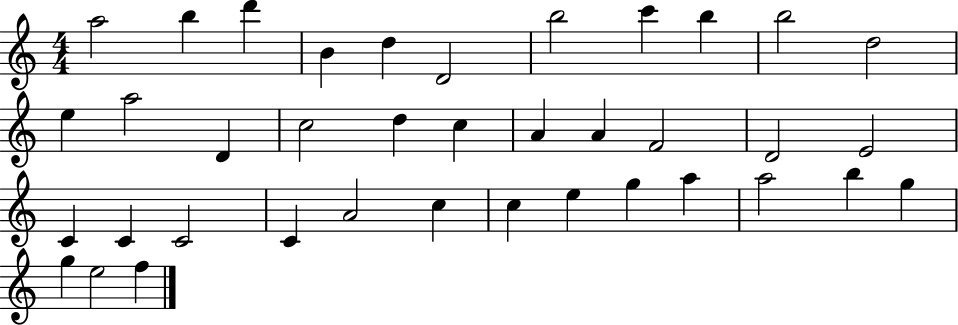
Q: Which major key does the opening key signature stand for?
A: C major